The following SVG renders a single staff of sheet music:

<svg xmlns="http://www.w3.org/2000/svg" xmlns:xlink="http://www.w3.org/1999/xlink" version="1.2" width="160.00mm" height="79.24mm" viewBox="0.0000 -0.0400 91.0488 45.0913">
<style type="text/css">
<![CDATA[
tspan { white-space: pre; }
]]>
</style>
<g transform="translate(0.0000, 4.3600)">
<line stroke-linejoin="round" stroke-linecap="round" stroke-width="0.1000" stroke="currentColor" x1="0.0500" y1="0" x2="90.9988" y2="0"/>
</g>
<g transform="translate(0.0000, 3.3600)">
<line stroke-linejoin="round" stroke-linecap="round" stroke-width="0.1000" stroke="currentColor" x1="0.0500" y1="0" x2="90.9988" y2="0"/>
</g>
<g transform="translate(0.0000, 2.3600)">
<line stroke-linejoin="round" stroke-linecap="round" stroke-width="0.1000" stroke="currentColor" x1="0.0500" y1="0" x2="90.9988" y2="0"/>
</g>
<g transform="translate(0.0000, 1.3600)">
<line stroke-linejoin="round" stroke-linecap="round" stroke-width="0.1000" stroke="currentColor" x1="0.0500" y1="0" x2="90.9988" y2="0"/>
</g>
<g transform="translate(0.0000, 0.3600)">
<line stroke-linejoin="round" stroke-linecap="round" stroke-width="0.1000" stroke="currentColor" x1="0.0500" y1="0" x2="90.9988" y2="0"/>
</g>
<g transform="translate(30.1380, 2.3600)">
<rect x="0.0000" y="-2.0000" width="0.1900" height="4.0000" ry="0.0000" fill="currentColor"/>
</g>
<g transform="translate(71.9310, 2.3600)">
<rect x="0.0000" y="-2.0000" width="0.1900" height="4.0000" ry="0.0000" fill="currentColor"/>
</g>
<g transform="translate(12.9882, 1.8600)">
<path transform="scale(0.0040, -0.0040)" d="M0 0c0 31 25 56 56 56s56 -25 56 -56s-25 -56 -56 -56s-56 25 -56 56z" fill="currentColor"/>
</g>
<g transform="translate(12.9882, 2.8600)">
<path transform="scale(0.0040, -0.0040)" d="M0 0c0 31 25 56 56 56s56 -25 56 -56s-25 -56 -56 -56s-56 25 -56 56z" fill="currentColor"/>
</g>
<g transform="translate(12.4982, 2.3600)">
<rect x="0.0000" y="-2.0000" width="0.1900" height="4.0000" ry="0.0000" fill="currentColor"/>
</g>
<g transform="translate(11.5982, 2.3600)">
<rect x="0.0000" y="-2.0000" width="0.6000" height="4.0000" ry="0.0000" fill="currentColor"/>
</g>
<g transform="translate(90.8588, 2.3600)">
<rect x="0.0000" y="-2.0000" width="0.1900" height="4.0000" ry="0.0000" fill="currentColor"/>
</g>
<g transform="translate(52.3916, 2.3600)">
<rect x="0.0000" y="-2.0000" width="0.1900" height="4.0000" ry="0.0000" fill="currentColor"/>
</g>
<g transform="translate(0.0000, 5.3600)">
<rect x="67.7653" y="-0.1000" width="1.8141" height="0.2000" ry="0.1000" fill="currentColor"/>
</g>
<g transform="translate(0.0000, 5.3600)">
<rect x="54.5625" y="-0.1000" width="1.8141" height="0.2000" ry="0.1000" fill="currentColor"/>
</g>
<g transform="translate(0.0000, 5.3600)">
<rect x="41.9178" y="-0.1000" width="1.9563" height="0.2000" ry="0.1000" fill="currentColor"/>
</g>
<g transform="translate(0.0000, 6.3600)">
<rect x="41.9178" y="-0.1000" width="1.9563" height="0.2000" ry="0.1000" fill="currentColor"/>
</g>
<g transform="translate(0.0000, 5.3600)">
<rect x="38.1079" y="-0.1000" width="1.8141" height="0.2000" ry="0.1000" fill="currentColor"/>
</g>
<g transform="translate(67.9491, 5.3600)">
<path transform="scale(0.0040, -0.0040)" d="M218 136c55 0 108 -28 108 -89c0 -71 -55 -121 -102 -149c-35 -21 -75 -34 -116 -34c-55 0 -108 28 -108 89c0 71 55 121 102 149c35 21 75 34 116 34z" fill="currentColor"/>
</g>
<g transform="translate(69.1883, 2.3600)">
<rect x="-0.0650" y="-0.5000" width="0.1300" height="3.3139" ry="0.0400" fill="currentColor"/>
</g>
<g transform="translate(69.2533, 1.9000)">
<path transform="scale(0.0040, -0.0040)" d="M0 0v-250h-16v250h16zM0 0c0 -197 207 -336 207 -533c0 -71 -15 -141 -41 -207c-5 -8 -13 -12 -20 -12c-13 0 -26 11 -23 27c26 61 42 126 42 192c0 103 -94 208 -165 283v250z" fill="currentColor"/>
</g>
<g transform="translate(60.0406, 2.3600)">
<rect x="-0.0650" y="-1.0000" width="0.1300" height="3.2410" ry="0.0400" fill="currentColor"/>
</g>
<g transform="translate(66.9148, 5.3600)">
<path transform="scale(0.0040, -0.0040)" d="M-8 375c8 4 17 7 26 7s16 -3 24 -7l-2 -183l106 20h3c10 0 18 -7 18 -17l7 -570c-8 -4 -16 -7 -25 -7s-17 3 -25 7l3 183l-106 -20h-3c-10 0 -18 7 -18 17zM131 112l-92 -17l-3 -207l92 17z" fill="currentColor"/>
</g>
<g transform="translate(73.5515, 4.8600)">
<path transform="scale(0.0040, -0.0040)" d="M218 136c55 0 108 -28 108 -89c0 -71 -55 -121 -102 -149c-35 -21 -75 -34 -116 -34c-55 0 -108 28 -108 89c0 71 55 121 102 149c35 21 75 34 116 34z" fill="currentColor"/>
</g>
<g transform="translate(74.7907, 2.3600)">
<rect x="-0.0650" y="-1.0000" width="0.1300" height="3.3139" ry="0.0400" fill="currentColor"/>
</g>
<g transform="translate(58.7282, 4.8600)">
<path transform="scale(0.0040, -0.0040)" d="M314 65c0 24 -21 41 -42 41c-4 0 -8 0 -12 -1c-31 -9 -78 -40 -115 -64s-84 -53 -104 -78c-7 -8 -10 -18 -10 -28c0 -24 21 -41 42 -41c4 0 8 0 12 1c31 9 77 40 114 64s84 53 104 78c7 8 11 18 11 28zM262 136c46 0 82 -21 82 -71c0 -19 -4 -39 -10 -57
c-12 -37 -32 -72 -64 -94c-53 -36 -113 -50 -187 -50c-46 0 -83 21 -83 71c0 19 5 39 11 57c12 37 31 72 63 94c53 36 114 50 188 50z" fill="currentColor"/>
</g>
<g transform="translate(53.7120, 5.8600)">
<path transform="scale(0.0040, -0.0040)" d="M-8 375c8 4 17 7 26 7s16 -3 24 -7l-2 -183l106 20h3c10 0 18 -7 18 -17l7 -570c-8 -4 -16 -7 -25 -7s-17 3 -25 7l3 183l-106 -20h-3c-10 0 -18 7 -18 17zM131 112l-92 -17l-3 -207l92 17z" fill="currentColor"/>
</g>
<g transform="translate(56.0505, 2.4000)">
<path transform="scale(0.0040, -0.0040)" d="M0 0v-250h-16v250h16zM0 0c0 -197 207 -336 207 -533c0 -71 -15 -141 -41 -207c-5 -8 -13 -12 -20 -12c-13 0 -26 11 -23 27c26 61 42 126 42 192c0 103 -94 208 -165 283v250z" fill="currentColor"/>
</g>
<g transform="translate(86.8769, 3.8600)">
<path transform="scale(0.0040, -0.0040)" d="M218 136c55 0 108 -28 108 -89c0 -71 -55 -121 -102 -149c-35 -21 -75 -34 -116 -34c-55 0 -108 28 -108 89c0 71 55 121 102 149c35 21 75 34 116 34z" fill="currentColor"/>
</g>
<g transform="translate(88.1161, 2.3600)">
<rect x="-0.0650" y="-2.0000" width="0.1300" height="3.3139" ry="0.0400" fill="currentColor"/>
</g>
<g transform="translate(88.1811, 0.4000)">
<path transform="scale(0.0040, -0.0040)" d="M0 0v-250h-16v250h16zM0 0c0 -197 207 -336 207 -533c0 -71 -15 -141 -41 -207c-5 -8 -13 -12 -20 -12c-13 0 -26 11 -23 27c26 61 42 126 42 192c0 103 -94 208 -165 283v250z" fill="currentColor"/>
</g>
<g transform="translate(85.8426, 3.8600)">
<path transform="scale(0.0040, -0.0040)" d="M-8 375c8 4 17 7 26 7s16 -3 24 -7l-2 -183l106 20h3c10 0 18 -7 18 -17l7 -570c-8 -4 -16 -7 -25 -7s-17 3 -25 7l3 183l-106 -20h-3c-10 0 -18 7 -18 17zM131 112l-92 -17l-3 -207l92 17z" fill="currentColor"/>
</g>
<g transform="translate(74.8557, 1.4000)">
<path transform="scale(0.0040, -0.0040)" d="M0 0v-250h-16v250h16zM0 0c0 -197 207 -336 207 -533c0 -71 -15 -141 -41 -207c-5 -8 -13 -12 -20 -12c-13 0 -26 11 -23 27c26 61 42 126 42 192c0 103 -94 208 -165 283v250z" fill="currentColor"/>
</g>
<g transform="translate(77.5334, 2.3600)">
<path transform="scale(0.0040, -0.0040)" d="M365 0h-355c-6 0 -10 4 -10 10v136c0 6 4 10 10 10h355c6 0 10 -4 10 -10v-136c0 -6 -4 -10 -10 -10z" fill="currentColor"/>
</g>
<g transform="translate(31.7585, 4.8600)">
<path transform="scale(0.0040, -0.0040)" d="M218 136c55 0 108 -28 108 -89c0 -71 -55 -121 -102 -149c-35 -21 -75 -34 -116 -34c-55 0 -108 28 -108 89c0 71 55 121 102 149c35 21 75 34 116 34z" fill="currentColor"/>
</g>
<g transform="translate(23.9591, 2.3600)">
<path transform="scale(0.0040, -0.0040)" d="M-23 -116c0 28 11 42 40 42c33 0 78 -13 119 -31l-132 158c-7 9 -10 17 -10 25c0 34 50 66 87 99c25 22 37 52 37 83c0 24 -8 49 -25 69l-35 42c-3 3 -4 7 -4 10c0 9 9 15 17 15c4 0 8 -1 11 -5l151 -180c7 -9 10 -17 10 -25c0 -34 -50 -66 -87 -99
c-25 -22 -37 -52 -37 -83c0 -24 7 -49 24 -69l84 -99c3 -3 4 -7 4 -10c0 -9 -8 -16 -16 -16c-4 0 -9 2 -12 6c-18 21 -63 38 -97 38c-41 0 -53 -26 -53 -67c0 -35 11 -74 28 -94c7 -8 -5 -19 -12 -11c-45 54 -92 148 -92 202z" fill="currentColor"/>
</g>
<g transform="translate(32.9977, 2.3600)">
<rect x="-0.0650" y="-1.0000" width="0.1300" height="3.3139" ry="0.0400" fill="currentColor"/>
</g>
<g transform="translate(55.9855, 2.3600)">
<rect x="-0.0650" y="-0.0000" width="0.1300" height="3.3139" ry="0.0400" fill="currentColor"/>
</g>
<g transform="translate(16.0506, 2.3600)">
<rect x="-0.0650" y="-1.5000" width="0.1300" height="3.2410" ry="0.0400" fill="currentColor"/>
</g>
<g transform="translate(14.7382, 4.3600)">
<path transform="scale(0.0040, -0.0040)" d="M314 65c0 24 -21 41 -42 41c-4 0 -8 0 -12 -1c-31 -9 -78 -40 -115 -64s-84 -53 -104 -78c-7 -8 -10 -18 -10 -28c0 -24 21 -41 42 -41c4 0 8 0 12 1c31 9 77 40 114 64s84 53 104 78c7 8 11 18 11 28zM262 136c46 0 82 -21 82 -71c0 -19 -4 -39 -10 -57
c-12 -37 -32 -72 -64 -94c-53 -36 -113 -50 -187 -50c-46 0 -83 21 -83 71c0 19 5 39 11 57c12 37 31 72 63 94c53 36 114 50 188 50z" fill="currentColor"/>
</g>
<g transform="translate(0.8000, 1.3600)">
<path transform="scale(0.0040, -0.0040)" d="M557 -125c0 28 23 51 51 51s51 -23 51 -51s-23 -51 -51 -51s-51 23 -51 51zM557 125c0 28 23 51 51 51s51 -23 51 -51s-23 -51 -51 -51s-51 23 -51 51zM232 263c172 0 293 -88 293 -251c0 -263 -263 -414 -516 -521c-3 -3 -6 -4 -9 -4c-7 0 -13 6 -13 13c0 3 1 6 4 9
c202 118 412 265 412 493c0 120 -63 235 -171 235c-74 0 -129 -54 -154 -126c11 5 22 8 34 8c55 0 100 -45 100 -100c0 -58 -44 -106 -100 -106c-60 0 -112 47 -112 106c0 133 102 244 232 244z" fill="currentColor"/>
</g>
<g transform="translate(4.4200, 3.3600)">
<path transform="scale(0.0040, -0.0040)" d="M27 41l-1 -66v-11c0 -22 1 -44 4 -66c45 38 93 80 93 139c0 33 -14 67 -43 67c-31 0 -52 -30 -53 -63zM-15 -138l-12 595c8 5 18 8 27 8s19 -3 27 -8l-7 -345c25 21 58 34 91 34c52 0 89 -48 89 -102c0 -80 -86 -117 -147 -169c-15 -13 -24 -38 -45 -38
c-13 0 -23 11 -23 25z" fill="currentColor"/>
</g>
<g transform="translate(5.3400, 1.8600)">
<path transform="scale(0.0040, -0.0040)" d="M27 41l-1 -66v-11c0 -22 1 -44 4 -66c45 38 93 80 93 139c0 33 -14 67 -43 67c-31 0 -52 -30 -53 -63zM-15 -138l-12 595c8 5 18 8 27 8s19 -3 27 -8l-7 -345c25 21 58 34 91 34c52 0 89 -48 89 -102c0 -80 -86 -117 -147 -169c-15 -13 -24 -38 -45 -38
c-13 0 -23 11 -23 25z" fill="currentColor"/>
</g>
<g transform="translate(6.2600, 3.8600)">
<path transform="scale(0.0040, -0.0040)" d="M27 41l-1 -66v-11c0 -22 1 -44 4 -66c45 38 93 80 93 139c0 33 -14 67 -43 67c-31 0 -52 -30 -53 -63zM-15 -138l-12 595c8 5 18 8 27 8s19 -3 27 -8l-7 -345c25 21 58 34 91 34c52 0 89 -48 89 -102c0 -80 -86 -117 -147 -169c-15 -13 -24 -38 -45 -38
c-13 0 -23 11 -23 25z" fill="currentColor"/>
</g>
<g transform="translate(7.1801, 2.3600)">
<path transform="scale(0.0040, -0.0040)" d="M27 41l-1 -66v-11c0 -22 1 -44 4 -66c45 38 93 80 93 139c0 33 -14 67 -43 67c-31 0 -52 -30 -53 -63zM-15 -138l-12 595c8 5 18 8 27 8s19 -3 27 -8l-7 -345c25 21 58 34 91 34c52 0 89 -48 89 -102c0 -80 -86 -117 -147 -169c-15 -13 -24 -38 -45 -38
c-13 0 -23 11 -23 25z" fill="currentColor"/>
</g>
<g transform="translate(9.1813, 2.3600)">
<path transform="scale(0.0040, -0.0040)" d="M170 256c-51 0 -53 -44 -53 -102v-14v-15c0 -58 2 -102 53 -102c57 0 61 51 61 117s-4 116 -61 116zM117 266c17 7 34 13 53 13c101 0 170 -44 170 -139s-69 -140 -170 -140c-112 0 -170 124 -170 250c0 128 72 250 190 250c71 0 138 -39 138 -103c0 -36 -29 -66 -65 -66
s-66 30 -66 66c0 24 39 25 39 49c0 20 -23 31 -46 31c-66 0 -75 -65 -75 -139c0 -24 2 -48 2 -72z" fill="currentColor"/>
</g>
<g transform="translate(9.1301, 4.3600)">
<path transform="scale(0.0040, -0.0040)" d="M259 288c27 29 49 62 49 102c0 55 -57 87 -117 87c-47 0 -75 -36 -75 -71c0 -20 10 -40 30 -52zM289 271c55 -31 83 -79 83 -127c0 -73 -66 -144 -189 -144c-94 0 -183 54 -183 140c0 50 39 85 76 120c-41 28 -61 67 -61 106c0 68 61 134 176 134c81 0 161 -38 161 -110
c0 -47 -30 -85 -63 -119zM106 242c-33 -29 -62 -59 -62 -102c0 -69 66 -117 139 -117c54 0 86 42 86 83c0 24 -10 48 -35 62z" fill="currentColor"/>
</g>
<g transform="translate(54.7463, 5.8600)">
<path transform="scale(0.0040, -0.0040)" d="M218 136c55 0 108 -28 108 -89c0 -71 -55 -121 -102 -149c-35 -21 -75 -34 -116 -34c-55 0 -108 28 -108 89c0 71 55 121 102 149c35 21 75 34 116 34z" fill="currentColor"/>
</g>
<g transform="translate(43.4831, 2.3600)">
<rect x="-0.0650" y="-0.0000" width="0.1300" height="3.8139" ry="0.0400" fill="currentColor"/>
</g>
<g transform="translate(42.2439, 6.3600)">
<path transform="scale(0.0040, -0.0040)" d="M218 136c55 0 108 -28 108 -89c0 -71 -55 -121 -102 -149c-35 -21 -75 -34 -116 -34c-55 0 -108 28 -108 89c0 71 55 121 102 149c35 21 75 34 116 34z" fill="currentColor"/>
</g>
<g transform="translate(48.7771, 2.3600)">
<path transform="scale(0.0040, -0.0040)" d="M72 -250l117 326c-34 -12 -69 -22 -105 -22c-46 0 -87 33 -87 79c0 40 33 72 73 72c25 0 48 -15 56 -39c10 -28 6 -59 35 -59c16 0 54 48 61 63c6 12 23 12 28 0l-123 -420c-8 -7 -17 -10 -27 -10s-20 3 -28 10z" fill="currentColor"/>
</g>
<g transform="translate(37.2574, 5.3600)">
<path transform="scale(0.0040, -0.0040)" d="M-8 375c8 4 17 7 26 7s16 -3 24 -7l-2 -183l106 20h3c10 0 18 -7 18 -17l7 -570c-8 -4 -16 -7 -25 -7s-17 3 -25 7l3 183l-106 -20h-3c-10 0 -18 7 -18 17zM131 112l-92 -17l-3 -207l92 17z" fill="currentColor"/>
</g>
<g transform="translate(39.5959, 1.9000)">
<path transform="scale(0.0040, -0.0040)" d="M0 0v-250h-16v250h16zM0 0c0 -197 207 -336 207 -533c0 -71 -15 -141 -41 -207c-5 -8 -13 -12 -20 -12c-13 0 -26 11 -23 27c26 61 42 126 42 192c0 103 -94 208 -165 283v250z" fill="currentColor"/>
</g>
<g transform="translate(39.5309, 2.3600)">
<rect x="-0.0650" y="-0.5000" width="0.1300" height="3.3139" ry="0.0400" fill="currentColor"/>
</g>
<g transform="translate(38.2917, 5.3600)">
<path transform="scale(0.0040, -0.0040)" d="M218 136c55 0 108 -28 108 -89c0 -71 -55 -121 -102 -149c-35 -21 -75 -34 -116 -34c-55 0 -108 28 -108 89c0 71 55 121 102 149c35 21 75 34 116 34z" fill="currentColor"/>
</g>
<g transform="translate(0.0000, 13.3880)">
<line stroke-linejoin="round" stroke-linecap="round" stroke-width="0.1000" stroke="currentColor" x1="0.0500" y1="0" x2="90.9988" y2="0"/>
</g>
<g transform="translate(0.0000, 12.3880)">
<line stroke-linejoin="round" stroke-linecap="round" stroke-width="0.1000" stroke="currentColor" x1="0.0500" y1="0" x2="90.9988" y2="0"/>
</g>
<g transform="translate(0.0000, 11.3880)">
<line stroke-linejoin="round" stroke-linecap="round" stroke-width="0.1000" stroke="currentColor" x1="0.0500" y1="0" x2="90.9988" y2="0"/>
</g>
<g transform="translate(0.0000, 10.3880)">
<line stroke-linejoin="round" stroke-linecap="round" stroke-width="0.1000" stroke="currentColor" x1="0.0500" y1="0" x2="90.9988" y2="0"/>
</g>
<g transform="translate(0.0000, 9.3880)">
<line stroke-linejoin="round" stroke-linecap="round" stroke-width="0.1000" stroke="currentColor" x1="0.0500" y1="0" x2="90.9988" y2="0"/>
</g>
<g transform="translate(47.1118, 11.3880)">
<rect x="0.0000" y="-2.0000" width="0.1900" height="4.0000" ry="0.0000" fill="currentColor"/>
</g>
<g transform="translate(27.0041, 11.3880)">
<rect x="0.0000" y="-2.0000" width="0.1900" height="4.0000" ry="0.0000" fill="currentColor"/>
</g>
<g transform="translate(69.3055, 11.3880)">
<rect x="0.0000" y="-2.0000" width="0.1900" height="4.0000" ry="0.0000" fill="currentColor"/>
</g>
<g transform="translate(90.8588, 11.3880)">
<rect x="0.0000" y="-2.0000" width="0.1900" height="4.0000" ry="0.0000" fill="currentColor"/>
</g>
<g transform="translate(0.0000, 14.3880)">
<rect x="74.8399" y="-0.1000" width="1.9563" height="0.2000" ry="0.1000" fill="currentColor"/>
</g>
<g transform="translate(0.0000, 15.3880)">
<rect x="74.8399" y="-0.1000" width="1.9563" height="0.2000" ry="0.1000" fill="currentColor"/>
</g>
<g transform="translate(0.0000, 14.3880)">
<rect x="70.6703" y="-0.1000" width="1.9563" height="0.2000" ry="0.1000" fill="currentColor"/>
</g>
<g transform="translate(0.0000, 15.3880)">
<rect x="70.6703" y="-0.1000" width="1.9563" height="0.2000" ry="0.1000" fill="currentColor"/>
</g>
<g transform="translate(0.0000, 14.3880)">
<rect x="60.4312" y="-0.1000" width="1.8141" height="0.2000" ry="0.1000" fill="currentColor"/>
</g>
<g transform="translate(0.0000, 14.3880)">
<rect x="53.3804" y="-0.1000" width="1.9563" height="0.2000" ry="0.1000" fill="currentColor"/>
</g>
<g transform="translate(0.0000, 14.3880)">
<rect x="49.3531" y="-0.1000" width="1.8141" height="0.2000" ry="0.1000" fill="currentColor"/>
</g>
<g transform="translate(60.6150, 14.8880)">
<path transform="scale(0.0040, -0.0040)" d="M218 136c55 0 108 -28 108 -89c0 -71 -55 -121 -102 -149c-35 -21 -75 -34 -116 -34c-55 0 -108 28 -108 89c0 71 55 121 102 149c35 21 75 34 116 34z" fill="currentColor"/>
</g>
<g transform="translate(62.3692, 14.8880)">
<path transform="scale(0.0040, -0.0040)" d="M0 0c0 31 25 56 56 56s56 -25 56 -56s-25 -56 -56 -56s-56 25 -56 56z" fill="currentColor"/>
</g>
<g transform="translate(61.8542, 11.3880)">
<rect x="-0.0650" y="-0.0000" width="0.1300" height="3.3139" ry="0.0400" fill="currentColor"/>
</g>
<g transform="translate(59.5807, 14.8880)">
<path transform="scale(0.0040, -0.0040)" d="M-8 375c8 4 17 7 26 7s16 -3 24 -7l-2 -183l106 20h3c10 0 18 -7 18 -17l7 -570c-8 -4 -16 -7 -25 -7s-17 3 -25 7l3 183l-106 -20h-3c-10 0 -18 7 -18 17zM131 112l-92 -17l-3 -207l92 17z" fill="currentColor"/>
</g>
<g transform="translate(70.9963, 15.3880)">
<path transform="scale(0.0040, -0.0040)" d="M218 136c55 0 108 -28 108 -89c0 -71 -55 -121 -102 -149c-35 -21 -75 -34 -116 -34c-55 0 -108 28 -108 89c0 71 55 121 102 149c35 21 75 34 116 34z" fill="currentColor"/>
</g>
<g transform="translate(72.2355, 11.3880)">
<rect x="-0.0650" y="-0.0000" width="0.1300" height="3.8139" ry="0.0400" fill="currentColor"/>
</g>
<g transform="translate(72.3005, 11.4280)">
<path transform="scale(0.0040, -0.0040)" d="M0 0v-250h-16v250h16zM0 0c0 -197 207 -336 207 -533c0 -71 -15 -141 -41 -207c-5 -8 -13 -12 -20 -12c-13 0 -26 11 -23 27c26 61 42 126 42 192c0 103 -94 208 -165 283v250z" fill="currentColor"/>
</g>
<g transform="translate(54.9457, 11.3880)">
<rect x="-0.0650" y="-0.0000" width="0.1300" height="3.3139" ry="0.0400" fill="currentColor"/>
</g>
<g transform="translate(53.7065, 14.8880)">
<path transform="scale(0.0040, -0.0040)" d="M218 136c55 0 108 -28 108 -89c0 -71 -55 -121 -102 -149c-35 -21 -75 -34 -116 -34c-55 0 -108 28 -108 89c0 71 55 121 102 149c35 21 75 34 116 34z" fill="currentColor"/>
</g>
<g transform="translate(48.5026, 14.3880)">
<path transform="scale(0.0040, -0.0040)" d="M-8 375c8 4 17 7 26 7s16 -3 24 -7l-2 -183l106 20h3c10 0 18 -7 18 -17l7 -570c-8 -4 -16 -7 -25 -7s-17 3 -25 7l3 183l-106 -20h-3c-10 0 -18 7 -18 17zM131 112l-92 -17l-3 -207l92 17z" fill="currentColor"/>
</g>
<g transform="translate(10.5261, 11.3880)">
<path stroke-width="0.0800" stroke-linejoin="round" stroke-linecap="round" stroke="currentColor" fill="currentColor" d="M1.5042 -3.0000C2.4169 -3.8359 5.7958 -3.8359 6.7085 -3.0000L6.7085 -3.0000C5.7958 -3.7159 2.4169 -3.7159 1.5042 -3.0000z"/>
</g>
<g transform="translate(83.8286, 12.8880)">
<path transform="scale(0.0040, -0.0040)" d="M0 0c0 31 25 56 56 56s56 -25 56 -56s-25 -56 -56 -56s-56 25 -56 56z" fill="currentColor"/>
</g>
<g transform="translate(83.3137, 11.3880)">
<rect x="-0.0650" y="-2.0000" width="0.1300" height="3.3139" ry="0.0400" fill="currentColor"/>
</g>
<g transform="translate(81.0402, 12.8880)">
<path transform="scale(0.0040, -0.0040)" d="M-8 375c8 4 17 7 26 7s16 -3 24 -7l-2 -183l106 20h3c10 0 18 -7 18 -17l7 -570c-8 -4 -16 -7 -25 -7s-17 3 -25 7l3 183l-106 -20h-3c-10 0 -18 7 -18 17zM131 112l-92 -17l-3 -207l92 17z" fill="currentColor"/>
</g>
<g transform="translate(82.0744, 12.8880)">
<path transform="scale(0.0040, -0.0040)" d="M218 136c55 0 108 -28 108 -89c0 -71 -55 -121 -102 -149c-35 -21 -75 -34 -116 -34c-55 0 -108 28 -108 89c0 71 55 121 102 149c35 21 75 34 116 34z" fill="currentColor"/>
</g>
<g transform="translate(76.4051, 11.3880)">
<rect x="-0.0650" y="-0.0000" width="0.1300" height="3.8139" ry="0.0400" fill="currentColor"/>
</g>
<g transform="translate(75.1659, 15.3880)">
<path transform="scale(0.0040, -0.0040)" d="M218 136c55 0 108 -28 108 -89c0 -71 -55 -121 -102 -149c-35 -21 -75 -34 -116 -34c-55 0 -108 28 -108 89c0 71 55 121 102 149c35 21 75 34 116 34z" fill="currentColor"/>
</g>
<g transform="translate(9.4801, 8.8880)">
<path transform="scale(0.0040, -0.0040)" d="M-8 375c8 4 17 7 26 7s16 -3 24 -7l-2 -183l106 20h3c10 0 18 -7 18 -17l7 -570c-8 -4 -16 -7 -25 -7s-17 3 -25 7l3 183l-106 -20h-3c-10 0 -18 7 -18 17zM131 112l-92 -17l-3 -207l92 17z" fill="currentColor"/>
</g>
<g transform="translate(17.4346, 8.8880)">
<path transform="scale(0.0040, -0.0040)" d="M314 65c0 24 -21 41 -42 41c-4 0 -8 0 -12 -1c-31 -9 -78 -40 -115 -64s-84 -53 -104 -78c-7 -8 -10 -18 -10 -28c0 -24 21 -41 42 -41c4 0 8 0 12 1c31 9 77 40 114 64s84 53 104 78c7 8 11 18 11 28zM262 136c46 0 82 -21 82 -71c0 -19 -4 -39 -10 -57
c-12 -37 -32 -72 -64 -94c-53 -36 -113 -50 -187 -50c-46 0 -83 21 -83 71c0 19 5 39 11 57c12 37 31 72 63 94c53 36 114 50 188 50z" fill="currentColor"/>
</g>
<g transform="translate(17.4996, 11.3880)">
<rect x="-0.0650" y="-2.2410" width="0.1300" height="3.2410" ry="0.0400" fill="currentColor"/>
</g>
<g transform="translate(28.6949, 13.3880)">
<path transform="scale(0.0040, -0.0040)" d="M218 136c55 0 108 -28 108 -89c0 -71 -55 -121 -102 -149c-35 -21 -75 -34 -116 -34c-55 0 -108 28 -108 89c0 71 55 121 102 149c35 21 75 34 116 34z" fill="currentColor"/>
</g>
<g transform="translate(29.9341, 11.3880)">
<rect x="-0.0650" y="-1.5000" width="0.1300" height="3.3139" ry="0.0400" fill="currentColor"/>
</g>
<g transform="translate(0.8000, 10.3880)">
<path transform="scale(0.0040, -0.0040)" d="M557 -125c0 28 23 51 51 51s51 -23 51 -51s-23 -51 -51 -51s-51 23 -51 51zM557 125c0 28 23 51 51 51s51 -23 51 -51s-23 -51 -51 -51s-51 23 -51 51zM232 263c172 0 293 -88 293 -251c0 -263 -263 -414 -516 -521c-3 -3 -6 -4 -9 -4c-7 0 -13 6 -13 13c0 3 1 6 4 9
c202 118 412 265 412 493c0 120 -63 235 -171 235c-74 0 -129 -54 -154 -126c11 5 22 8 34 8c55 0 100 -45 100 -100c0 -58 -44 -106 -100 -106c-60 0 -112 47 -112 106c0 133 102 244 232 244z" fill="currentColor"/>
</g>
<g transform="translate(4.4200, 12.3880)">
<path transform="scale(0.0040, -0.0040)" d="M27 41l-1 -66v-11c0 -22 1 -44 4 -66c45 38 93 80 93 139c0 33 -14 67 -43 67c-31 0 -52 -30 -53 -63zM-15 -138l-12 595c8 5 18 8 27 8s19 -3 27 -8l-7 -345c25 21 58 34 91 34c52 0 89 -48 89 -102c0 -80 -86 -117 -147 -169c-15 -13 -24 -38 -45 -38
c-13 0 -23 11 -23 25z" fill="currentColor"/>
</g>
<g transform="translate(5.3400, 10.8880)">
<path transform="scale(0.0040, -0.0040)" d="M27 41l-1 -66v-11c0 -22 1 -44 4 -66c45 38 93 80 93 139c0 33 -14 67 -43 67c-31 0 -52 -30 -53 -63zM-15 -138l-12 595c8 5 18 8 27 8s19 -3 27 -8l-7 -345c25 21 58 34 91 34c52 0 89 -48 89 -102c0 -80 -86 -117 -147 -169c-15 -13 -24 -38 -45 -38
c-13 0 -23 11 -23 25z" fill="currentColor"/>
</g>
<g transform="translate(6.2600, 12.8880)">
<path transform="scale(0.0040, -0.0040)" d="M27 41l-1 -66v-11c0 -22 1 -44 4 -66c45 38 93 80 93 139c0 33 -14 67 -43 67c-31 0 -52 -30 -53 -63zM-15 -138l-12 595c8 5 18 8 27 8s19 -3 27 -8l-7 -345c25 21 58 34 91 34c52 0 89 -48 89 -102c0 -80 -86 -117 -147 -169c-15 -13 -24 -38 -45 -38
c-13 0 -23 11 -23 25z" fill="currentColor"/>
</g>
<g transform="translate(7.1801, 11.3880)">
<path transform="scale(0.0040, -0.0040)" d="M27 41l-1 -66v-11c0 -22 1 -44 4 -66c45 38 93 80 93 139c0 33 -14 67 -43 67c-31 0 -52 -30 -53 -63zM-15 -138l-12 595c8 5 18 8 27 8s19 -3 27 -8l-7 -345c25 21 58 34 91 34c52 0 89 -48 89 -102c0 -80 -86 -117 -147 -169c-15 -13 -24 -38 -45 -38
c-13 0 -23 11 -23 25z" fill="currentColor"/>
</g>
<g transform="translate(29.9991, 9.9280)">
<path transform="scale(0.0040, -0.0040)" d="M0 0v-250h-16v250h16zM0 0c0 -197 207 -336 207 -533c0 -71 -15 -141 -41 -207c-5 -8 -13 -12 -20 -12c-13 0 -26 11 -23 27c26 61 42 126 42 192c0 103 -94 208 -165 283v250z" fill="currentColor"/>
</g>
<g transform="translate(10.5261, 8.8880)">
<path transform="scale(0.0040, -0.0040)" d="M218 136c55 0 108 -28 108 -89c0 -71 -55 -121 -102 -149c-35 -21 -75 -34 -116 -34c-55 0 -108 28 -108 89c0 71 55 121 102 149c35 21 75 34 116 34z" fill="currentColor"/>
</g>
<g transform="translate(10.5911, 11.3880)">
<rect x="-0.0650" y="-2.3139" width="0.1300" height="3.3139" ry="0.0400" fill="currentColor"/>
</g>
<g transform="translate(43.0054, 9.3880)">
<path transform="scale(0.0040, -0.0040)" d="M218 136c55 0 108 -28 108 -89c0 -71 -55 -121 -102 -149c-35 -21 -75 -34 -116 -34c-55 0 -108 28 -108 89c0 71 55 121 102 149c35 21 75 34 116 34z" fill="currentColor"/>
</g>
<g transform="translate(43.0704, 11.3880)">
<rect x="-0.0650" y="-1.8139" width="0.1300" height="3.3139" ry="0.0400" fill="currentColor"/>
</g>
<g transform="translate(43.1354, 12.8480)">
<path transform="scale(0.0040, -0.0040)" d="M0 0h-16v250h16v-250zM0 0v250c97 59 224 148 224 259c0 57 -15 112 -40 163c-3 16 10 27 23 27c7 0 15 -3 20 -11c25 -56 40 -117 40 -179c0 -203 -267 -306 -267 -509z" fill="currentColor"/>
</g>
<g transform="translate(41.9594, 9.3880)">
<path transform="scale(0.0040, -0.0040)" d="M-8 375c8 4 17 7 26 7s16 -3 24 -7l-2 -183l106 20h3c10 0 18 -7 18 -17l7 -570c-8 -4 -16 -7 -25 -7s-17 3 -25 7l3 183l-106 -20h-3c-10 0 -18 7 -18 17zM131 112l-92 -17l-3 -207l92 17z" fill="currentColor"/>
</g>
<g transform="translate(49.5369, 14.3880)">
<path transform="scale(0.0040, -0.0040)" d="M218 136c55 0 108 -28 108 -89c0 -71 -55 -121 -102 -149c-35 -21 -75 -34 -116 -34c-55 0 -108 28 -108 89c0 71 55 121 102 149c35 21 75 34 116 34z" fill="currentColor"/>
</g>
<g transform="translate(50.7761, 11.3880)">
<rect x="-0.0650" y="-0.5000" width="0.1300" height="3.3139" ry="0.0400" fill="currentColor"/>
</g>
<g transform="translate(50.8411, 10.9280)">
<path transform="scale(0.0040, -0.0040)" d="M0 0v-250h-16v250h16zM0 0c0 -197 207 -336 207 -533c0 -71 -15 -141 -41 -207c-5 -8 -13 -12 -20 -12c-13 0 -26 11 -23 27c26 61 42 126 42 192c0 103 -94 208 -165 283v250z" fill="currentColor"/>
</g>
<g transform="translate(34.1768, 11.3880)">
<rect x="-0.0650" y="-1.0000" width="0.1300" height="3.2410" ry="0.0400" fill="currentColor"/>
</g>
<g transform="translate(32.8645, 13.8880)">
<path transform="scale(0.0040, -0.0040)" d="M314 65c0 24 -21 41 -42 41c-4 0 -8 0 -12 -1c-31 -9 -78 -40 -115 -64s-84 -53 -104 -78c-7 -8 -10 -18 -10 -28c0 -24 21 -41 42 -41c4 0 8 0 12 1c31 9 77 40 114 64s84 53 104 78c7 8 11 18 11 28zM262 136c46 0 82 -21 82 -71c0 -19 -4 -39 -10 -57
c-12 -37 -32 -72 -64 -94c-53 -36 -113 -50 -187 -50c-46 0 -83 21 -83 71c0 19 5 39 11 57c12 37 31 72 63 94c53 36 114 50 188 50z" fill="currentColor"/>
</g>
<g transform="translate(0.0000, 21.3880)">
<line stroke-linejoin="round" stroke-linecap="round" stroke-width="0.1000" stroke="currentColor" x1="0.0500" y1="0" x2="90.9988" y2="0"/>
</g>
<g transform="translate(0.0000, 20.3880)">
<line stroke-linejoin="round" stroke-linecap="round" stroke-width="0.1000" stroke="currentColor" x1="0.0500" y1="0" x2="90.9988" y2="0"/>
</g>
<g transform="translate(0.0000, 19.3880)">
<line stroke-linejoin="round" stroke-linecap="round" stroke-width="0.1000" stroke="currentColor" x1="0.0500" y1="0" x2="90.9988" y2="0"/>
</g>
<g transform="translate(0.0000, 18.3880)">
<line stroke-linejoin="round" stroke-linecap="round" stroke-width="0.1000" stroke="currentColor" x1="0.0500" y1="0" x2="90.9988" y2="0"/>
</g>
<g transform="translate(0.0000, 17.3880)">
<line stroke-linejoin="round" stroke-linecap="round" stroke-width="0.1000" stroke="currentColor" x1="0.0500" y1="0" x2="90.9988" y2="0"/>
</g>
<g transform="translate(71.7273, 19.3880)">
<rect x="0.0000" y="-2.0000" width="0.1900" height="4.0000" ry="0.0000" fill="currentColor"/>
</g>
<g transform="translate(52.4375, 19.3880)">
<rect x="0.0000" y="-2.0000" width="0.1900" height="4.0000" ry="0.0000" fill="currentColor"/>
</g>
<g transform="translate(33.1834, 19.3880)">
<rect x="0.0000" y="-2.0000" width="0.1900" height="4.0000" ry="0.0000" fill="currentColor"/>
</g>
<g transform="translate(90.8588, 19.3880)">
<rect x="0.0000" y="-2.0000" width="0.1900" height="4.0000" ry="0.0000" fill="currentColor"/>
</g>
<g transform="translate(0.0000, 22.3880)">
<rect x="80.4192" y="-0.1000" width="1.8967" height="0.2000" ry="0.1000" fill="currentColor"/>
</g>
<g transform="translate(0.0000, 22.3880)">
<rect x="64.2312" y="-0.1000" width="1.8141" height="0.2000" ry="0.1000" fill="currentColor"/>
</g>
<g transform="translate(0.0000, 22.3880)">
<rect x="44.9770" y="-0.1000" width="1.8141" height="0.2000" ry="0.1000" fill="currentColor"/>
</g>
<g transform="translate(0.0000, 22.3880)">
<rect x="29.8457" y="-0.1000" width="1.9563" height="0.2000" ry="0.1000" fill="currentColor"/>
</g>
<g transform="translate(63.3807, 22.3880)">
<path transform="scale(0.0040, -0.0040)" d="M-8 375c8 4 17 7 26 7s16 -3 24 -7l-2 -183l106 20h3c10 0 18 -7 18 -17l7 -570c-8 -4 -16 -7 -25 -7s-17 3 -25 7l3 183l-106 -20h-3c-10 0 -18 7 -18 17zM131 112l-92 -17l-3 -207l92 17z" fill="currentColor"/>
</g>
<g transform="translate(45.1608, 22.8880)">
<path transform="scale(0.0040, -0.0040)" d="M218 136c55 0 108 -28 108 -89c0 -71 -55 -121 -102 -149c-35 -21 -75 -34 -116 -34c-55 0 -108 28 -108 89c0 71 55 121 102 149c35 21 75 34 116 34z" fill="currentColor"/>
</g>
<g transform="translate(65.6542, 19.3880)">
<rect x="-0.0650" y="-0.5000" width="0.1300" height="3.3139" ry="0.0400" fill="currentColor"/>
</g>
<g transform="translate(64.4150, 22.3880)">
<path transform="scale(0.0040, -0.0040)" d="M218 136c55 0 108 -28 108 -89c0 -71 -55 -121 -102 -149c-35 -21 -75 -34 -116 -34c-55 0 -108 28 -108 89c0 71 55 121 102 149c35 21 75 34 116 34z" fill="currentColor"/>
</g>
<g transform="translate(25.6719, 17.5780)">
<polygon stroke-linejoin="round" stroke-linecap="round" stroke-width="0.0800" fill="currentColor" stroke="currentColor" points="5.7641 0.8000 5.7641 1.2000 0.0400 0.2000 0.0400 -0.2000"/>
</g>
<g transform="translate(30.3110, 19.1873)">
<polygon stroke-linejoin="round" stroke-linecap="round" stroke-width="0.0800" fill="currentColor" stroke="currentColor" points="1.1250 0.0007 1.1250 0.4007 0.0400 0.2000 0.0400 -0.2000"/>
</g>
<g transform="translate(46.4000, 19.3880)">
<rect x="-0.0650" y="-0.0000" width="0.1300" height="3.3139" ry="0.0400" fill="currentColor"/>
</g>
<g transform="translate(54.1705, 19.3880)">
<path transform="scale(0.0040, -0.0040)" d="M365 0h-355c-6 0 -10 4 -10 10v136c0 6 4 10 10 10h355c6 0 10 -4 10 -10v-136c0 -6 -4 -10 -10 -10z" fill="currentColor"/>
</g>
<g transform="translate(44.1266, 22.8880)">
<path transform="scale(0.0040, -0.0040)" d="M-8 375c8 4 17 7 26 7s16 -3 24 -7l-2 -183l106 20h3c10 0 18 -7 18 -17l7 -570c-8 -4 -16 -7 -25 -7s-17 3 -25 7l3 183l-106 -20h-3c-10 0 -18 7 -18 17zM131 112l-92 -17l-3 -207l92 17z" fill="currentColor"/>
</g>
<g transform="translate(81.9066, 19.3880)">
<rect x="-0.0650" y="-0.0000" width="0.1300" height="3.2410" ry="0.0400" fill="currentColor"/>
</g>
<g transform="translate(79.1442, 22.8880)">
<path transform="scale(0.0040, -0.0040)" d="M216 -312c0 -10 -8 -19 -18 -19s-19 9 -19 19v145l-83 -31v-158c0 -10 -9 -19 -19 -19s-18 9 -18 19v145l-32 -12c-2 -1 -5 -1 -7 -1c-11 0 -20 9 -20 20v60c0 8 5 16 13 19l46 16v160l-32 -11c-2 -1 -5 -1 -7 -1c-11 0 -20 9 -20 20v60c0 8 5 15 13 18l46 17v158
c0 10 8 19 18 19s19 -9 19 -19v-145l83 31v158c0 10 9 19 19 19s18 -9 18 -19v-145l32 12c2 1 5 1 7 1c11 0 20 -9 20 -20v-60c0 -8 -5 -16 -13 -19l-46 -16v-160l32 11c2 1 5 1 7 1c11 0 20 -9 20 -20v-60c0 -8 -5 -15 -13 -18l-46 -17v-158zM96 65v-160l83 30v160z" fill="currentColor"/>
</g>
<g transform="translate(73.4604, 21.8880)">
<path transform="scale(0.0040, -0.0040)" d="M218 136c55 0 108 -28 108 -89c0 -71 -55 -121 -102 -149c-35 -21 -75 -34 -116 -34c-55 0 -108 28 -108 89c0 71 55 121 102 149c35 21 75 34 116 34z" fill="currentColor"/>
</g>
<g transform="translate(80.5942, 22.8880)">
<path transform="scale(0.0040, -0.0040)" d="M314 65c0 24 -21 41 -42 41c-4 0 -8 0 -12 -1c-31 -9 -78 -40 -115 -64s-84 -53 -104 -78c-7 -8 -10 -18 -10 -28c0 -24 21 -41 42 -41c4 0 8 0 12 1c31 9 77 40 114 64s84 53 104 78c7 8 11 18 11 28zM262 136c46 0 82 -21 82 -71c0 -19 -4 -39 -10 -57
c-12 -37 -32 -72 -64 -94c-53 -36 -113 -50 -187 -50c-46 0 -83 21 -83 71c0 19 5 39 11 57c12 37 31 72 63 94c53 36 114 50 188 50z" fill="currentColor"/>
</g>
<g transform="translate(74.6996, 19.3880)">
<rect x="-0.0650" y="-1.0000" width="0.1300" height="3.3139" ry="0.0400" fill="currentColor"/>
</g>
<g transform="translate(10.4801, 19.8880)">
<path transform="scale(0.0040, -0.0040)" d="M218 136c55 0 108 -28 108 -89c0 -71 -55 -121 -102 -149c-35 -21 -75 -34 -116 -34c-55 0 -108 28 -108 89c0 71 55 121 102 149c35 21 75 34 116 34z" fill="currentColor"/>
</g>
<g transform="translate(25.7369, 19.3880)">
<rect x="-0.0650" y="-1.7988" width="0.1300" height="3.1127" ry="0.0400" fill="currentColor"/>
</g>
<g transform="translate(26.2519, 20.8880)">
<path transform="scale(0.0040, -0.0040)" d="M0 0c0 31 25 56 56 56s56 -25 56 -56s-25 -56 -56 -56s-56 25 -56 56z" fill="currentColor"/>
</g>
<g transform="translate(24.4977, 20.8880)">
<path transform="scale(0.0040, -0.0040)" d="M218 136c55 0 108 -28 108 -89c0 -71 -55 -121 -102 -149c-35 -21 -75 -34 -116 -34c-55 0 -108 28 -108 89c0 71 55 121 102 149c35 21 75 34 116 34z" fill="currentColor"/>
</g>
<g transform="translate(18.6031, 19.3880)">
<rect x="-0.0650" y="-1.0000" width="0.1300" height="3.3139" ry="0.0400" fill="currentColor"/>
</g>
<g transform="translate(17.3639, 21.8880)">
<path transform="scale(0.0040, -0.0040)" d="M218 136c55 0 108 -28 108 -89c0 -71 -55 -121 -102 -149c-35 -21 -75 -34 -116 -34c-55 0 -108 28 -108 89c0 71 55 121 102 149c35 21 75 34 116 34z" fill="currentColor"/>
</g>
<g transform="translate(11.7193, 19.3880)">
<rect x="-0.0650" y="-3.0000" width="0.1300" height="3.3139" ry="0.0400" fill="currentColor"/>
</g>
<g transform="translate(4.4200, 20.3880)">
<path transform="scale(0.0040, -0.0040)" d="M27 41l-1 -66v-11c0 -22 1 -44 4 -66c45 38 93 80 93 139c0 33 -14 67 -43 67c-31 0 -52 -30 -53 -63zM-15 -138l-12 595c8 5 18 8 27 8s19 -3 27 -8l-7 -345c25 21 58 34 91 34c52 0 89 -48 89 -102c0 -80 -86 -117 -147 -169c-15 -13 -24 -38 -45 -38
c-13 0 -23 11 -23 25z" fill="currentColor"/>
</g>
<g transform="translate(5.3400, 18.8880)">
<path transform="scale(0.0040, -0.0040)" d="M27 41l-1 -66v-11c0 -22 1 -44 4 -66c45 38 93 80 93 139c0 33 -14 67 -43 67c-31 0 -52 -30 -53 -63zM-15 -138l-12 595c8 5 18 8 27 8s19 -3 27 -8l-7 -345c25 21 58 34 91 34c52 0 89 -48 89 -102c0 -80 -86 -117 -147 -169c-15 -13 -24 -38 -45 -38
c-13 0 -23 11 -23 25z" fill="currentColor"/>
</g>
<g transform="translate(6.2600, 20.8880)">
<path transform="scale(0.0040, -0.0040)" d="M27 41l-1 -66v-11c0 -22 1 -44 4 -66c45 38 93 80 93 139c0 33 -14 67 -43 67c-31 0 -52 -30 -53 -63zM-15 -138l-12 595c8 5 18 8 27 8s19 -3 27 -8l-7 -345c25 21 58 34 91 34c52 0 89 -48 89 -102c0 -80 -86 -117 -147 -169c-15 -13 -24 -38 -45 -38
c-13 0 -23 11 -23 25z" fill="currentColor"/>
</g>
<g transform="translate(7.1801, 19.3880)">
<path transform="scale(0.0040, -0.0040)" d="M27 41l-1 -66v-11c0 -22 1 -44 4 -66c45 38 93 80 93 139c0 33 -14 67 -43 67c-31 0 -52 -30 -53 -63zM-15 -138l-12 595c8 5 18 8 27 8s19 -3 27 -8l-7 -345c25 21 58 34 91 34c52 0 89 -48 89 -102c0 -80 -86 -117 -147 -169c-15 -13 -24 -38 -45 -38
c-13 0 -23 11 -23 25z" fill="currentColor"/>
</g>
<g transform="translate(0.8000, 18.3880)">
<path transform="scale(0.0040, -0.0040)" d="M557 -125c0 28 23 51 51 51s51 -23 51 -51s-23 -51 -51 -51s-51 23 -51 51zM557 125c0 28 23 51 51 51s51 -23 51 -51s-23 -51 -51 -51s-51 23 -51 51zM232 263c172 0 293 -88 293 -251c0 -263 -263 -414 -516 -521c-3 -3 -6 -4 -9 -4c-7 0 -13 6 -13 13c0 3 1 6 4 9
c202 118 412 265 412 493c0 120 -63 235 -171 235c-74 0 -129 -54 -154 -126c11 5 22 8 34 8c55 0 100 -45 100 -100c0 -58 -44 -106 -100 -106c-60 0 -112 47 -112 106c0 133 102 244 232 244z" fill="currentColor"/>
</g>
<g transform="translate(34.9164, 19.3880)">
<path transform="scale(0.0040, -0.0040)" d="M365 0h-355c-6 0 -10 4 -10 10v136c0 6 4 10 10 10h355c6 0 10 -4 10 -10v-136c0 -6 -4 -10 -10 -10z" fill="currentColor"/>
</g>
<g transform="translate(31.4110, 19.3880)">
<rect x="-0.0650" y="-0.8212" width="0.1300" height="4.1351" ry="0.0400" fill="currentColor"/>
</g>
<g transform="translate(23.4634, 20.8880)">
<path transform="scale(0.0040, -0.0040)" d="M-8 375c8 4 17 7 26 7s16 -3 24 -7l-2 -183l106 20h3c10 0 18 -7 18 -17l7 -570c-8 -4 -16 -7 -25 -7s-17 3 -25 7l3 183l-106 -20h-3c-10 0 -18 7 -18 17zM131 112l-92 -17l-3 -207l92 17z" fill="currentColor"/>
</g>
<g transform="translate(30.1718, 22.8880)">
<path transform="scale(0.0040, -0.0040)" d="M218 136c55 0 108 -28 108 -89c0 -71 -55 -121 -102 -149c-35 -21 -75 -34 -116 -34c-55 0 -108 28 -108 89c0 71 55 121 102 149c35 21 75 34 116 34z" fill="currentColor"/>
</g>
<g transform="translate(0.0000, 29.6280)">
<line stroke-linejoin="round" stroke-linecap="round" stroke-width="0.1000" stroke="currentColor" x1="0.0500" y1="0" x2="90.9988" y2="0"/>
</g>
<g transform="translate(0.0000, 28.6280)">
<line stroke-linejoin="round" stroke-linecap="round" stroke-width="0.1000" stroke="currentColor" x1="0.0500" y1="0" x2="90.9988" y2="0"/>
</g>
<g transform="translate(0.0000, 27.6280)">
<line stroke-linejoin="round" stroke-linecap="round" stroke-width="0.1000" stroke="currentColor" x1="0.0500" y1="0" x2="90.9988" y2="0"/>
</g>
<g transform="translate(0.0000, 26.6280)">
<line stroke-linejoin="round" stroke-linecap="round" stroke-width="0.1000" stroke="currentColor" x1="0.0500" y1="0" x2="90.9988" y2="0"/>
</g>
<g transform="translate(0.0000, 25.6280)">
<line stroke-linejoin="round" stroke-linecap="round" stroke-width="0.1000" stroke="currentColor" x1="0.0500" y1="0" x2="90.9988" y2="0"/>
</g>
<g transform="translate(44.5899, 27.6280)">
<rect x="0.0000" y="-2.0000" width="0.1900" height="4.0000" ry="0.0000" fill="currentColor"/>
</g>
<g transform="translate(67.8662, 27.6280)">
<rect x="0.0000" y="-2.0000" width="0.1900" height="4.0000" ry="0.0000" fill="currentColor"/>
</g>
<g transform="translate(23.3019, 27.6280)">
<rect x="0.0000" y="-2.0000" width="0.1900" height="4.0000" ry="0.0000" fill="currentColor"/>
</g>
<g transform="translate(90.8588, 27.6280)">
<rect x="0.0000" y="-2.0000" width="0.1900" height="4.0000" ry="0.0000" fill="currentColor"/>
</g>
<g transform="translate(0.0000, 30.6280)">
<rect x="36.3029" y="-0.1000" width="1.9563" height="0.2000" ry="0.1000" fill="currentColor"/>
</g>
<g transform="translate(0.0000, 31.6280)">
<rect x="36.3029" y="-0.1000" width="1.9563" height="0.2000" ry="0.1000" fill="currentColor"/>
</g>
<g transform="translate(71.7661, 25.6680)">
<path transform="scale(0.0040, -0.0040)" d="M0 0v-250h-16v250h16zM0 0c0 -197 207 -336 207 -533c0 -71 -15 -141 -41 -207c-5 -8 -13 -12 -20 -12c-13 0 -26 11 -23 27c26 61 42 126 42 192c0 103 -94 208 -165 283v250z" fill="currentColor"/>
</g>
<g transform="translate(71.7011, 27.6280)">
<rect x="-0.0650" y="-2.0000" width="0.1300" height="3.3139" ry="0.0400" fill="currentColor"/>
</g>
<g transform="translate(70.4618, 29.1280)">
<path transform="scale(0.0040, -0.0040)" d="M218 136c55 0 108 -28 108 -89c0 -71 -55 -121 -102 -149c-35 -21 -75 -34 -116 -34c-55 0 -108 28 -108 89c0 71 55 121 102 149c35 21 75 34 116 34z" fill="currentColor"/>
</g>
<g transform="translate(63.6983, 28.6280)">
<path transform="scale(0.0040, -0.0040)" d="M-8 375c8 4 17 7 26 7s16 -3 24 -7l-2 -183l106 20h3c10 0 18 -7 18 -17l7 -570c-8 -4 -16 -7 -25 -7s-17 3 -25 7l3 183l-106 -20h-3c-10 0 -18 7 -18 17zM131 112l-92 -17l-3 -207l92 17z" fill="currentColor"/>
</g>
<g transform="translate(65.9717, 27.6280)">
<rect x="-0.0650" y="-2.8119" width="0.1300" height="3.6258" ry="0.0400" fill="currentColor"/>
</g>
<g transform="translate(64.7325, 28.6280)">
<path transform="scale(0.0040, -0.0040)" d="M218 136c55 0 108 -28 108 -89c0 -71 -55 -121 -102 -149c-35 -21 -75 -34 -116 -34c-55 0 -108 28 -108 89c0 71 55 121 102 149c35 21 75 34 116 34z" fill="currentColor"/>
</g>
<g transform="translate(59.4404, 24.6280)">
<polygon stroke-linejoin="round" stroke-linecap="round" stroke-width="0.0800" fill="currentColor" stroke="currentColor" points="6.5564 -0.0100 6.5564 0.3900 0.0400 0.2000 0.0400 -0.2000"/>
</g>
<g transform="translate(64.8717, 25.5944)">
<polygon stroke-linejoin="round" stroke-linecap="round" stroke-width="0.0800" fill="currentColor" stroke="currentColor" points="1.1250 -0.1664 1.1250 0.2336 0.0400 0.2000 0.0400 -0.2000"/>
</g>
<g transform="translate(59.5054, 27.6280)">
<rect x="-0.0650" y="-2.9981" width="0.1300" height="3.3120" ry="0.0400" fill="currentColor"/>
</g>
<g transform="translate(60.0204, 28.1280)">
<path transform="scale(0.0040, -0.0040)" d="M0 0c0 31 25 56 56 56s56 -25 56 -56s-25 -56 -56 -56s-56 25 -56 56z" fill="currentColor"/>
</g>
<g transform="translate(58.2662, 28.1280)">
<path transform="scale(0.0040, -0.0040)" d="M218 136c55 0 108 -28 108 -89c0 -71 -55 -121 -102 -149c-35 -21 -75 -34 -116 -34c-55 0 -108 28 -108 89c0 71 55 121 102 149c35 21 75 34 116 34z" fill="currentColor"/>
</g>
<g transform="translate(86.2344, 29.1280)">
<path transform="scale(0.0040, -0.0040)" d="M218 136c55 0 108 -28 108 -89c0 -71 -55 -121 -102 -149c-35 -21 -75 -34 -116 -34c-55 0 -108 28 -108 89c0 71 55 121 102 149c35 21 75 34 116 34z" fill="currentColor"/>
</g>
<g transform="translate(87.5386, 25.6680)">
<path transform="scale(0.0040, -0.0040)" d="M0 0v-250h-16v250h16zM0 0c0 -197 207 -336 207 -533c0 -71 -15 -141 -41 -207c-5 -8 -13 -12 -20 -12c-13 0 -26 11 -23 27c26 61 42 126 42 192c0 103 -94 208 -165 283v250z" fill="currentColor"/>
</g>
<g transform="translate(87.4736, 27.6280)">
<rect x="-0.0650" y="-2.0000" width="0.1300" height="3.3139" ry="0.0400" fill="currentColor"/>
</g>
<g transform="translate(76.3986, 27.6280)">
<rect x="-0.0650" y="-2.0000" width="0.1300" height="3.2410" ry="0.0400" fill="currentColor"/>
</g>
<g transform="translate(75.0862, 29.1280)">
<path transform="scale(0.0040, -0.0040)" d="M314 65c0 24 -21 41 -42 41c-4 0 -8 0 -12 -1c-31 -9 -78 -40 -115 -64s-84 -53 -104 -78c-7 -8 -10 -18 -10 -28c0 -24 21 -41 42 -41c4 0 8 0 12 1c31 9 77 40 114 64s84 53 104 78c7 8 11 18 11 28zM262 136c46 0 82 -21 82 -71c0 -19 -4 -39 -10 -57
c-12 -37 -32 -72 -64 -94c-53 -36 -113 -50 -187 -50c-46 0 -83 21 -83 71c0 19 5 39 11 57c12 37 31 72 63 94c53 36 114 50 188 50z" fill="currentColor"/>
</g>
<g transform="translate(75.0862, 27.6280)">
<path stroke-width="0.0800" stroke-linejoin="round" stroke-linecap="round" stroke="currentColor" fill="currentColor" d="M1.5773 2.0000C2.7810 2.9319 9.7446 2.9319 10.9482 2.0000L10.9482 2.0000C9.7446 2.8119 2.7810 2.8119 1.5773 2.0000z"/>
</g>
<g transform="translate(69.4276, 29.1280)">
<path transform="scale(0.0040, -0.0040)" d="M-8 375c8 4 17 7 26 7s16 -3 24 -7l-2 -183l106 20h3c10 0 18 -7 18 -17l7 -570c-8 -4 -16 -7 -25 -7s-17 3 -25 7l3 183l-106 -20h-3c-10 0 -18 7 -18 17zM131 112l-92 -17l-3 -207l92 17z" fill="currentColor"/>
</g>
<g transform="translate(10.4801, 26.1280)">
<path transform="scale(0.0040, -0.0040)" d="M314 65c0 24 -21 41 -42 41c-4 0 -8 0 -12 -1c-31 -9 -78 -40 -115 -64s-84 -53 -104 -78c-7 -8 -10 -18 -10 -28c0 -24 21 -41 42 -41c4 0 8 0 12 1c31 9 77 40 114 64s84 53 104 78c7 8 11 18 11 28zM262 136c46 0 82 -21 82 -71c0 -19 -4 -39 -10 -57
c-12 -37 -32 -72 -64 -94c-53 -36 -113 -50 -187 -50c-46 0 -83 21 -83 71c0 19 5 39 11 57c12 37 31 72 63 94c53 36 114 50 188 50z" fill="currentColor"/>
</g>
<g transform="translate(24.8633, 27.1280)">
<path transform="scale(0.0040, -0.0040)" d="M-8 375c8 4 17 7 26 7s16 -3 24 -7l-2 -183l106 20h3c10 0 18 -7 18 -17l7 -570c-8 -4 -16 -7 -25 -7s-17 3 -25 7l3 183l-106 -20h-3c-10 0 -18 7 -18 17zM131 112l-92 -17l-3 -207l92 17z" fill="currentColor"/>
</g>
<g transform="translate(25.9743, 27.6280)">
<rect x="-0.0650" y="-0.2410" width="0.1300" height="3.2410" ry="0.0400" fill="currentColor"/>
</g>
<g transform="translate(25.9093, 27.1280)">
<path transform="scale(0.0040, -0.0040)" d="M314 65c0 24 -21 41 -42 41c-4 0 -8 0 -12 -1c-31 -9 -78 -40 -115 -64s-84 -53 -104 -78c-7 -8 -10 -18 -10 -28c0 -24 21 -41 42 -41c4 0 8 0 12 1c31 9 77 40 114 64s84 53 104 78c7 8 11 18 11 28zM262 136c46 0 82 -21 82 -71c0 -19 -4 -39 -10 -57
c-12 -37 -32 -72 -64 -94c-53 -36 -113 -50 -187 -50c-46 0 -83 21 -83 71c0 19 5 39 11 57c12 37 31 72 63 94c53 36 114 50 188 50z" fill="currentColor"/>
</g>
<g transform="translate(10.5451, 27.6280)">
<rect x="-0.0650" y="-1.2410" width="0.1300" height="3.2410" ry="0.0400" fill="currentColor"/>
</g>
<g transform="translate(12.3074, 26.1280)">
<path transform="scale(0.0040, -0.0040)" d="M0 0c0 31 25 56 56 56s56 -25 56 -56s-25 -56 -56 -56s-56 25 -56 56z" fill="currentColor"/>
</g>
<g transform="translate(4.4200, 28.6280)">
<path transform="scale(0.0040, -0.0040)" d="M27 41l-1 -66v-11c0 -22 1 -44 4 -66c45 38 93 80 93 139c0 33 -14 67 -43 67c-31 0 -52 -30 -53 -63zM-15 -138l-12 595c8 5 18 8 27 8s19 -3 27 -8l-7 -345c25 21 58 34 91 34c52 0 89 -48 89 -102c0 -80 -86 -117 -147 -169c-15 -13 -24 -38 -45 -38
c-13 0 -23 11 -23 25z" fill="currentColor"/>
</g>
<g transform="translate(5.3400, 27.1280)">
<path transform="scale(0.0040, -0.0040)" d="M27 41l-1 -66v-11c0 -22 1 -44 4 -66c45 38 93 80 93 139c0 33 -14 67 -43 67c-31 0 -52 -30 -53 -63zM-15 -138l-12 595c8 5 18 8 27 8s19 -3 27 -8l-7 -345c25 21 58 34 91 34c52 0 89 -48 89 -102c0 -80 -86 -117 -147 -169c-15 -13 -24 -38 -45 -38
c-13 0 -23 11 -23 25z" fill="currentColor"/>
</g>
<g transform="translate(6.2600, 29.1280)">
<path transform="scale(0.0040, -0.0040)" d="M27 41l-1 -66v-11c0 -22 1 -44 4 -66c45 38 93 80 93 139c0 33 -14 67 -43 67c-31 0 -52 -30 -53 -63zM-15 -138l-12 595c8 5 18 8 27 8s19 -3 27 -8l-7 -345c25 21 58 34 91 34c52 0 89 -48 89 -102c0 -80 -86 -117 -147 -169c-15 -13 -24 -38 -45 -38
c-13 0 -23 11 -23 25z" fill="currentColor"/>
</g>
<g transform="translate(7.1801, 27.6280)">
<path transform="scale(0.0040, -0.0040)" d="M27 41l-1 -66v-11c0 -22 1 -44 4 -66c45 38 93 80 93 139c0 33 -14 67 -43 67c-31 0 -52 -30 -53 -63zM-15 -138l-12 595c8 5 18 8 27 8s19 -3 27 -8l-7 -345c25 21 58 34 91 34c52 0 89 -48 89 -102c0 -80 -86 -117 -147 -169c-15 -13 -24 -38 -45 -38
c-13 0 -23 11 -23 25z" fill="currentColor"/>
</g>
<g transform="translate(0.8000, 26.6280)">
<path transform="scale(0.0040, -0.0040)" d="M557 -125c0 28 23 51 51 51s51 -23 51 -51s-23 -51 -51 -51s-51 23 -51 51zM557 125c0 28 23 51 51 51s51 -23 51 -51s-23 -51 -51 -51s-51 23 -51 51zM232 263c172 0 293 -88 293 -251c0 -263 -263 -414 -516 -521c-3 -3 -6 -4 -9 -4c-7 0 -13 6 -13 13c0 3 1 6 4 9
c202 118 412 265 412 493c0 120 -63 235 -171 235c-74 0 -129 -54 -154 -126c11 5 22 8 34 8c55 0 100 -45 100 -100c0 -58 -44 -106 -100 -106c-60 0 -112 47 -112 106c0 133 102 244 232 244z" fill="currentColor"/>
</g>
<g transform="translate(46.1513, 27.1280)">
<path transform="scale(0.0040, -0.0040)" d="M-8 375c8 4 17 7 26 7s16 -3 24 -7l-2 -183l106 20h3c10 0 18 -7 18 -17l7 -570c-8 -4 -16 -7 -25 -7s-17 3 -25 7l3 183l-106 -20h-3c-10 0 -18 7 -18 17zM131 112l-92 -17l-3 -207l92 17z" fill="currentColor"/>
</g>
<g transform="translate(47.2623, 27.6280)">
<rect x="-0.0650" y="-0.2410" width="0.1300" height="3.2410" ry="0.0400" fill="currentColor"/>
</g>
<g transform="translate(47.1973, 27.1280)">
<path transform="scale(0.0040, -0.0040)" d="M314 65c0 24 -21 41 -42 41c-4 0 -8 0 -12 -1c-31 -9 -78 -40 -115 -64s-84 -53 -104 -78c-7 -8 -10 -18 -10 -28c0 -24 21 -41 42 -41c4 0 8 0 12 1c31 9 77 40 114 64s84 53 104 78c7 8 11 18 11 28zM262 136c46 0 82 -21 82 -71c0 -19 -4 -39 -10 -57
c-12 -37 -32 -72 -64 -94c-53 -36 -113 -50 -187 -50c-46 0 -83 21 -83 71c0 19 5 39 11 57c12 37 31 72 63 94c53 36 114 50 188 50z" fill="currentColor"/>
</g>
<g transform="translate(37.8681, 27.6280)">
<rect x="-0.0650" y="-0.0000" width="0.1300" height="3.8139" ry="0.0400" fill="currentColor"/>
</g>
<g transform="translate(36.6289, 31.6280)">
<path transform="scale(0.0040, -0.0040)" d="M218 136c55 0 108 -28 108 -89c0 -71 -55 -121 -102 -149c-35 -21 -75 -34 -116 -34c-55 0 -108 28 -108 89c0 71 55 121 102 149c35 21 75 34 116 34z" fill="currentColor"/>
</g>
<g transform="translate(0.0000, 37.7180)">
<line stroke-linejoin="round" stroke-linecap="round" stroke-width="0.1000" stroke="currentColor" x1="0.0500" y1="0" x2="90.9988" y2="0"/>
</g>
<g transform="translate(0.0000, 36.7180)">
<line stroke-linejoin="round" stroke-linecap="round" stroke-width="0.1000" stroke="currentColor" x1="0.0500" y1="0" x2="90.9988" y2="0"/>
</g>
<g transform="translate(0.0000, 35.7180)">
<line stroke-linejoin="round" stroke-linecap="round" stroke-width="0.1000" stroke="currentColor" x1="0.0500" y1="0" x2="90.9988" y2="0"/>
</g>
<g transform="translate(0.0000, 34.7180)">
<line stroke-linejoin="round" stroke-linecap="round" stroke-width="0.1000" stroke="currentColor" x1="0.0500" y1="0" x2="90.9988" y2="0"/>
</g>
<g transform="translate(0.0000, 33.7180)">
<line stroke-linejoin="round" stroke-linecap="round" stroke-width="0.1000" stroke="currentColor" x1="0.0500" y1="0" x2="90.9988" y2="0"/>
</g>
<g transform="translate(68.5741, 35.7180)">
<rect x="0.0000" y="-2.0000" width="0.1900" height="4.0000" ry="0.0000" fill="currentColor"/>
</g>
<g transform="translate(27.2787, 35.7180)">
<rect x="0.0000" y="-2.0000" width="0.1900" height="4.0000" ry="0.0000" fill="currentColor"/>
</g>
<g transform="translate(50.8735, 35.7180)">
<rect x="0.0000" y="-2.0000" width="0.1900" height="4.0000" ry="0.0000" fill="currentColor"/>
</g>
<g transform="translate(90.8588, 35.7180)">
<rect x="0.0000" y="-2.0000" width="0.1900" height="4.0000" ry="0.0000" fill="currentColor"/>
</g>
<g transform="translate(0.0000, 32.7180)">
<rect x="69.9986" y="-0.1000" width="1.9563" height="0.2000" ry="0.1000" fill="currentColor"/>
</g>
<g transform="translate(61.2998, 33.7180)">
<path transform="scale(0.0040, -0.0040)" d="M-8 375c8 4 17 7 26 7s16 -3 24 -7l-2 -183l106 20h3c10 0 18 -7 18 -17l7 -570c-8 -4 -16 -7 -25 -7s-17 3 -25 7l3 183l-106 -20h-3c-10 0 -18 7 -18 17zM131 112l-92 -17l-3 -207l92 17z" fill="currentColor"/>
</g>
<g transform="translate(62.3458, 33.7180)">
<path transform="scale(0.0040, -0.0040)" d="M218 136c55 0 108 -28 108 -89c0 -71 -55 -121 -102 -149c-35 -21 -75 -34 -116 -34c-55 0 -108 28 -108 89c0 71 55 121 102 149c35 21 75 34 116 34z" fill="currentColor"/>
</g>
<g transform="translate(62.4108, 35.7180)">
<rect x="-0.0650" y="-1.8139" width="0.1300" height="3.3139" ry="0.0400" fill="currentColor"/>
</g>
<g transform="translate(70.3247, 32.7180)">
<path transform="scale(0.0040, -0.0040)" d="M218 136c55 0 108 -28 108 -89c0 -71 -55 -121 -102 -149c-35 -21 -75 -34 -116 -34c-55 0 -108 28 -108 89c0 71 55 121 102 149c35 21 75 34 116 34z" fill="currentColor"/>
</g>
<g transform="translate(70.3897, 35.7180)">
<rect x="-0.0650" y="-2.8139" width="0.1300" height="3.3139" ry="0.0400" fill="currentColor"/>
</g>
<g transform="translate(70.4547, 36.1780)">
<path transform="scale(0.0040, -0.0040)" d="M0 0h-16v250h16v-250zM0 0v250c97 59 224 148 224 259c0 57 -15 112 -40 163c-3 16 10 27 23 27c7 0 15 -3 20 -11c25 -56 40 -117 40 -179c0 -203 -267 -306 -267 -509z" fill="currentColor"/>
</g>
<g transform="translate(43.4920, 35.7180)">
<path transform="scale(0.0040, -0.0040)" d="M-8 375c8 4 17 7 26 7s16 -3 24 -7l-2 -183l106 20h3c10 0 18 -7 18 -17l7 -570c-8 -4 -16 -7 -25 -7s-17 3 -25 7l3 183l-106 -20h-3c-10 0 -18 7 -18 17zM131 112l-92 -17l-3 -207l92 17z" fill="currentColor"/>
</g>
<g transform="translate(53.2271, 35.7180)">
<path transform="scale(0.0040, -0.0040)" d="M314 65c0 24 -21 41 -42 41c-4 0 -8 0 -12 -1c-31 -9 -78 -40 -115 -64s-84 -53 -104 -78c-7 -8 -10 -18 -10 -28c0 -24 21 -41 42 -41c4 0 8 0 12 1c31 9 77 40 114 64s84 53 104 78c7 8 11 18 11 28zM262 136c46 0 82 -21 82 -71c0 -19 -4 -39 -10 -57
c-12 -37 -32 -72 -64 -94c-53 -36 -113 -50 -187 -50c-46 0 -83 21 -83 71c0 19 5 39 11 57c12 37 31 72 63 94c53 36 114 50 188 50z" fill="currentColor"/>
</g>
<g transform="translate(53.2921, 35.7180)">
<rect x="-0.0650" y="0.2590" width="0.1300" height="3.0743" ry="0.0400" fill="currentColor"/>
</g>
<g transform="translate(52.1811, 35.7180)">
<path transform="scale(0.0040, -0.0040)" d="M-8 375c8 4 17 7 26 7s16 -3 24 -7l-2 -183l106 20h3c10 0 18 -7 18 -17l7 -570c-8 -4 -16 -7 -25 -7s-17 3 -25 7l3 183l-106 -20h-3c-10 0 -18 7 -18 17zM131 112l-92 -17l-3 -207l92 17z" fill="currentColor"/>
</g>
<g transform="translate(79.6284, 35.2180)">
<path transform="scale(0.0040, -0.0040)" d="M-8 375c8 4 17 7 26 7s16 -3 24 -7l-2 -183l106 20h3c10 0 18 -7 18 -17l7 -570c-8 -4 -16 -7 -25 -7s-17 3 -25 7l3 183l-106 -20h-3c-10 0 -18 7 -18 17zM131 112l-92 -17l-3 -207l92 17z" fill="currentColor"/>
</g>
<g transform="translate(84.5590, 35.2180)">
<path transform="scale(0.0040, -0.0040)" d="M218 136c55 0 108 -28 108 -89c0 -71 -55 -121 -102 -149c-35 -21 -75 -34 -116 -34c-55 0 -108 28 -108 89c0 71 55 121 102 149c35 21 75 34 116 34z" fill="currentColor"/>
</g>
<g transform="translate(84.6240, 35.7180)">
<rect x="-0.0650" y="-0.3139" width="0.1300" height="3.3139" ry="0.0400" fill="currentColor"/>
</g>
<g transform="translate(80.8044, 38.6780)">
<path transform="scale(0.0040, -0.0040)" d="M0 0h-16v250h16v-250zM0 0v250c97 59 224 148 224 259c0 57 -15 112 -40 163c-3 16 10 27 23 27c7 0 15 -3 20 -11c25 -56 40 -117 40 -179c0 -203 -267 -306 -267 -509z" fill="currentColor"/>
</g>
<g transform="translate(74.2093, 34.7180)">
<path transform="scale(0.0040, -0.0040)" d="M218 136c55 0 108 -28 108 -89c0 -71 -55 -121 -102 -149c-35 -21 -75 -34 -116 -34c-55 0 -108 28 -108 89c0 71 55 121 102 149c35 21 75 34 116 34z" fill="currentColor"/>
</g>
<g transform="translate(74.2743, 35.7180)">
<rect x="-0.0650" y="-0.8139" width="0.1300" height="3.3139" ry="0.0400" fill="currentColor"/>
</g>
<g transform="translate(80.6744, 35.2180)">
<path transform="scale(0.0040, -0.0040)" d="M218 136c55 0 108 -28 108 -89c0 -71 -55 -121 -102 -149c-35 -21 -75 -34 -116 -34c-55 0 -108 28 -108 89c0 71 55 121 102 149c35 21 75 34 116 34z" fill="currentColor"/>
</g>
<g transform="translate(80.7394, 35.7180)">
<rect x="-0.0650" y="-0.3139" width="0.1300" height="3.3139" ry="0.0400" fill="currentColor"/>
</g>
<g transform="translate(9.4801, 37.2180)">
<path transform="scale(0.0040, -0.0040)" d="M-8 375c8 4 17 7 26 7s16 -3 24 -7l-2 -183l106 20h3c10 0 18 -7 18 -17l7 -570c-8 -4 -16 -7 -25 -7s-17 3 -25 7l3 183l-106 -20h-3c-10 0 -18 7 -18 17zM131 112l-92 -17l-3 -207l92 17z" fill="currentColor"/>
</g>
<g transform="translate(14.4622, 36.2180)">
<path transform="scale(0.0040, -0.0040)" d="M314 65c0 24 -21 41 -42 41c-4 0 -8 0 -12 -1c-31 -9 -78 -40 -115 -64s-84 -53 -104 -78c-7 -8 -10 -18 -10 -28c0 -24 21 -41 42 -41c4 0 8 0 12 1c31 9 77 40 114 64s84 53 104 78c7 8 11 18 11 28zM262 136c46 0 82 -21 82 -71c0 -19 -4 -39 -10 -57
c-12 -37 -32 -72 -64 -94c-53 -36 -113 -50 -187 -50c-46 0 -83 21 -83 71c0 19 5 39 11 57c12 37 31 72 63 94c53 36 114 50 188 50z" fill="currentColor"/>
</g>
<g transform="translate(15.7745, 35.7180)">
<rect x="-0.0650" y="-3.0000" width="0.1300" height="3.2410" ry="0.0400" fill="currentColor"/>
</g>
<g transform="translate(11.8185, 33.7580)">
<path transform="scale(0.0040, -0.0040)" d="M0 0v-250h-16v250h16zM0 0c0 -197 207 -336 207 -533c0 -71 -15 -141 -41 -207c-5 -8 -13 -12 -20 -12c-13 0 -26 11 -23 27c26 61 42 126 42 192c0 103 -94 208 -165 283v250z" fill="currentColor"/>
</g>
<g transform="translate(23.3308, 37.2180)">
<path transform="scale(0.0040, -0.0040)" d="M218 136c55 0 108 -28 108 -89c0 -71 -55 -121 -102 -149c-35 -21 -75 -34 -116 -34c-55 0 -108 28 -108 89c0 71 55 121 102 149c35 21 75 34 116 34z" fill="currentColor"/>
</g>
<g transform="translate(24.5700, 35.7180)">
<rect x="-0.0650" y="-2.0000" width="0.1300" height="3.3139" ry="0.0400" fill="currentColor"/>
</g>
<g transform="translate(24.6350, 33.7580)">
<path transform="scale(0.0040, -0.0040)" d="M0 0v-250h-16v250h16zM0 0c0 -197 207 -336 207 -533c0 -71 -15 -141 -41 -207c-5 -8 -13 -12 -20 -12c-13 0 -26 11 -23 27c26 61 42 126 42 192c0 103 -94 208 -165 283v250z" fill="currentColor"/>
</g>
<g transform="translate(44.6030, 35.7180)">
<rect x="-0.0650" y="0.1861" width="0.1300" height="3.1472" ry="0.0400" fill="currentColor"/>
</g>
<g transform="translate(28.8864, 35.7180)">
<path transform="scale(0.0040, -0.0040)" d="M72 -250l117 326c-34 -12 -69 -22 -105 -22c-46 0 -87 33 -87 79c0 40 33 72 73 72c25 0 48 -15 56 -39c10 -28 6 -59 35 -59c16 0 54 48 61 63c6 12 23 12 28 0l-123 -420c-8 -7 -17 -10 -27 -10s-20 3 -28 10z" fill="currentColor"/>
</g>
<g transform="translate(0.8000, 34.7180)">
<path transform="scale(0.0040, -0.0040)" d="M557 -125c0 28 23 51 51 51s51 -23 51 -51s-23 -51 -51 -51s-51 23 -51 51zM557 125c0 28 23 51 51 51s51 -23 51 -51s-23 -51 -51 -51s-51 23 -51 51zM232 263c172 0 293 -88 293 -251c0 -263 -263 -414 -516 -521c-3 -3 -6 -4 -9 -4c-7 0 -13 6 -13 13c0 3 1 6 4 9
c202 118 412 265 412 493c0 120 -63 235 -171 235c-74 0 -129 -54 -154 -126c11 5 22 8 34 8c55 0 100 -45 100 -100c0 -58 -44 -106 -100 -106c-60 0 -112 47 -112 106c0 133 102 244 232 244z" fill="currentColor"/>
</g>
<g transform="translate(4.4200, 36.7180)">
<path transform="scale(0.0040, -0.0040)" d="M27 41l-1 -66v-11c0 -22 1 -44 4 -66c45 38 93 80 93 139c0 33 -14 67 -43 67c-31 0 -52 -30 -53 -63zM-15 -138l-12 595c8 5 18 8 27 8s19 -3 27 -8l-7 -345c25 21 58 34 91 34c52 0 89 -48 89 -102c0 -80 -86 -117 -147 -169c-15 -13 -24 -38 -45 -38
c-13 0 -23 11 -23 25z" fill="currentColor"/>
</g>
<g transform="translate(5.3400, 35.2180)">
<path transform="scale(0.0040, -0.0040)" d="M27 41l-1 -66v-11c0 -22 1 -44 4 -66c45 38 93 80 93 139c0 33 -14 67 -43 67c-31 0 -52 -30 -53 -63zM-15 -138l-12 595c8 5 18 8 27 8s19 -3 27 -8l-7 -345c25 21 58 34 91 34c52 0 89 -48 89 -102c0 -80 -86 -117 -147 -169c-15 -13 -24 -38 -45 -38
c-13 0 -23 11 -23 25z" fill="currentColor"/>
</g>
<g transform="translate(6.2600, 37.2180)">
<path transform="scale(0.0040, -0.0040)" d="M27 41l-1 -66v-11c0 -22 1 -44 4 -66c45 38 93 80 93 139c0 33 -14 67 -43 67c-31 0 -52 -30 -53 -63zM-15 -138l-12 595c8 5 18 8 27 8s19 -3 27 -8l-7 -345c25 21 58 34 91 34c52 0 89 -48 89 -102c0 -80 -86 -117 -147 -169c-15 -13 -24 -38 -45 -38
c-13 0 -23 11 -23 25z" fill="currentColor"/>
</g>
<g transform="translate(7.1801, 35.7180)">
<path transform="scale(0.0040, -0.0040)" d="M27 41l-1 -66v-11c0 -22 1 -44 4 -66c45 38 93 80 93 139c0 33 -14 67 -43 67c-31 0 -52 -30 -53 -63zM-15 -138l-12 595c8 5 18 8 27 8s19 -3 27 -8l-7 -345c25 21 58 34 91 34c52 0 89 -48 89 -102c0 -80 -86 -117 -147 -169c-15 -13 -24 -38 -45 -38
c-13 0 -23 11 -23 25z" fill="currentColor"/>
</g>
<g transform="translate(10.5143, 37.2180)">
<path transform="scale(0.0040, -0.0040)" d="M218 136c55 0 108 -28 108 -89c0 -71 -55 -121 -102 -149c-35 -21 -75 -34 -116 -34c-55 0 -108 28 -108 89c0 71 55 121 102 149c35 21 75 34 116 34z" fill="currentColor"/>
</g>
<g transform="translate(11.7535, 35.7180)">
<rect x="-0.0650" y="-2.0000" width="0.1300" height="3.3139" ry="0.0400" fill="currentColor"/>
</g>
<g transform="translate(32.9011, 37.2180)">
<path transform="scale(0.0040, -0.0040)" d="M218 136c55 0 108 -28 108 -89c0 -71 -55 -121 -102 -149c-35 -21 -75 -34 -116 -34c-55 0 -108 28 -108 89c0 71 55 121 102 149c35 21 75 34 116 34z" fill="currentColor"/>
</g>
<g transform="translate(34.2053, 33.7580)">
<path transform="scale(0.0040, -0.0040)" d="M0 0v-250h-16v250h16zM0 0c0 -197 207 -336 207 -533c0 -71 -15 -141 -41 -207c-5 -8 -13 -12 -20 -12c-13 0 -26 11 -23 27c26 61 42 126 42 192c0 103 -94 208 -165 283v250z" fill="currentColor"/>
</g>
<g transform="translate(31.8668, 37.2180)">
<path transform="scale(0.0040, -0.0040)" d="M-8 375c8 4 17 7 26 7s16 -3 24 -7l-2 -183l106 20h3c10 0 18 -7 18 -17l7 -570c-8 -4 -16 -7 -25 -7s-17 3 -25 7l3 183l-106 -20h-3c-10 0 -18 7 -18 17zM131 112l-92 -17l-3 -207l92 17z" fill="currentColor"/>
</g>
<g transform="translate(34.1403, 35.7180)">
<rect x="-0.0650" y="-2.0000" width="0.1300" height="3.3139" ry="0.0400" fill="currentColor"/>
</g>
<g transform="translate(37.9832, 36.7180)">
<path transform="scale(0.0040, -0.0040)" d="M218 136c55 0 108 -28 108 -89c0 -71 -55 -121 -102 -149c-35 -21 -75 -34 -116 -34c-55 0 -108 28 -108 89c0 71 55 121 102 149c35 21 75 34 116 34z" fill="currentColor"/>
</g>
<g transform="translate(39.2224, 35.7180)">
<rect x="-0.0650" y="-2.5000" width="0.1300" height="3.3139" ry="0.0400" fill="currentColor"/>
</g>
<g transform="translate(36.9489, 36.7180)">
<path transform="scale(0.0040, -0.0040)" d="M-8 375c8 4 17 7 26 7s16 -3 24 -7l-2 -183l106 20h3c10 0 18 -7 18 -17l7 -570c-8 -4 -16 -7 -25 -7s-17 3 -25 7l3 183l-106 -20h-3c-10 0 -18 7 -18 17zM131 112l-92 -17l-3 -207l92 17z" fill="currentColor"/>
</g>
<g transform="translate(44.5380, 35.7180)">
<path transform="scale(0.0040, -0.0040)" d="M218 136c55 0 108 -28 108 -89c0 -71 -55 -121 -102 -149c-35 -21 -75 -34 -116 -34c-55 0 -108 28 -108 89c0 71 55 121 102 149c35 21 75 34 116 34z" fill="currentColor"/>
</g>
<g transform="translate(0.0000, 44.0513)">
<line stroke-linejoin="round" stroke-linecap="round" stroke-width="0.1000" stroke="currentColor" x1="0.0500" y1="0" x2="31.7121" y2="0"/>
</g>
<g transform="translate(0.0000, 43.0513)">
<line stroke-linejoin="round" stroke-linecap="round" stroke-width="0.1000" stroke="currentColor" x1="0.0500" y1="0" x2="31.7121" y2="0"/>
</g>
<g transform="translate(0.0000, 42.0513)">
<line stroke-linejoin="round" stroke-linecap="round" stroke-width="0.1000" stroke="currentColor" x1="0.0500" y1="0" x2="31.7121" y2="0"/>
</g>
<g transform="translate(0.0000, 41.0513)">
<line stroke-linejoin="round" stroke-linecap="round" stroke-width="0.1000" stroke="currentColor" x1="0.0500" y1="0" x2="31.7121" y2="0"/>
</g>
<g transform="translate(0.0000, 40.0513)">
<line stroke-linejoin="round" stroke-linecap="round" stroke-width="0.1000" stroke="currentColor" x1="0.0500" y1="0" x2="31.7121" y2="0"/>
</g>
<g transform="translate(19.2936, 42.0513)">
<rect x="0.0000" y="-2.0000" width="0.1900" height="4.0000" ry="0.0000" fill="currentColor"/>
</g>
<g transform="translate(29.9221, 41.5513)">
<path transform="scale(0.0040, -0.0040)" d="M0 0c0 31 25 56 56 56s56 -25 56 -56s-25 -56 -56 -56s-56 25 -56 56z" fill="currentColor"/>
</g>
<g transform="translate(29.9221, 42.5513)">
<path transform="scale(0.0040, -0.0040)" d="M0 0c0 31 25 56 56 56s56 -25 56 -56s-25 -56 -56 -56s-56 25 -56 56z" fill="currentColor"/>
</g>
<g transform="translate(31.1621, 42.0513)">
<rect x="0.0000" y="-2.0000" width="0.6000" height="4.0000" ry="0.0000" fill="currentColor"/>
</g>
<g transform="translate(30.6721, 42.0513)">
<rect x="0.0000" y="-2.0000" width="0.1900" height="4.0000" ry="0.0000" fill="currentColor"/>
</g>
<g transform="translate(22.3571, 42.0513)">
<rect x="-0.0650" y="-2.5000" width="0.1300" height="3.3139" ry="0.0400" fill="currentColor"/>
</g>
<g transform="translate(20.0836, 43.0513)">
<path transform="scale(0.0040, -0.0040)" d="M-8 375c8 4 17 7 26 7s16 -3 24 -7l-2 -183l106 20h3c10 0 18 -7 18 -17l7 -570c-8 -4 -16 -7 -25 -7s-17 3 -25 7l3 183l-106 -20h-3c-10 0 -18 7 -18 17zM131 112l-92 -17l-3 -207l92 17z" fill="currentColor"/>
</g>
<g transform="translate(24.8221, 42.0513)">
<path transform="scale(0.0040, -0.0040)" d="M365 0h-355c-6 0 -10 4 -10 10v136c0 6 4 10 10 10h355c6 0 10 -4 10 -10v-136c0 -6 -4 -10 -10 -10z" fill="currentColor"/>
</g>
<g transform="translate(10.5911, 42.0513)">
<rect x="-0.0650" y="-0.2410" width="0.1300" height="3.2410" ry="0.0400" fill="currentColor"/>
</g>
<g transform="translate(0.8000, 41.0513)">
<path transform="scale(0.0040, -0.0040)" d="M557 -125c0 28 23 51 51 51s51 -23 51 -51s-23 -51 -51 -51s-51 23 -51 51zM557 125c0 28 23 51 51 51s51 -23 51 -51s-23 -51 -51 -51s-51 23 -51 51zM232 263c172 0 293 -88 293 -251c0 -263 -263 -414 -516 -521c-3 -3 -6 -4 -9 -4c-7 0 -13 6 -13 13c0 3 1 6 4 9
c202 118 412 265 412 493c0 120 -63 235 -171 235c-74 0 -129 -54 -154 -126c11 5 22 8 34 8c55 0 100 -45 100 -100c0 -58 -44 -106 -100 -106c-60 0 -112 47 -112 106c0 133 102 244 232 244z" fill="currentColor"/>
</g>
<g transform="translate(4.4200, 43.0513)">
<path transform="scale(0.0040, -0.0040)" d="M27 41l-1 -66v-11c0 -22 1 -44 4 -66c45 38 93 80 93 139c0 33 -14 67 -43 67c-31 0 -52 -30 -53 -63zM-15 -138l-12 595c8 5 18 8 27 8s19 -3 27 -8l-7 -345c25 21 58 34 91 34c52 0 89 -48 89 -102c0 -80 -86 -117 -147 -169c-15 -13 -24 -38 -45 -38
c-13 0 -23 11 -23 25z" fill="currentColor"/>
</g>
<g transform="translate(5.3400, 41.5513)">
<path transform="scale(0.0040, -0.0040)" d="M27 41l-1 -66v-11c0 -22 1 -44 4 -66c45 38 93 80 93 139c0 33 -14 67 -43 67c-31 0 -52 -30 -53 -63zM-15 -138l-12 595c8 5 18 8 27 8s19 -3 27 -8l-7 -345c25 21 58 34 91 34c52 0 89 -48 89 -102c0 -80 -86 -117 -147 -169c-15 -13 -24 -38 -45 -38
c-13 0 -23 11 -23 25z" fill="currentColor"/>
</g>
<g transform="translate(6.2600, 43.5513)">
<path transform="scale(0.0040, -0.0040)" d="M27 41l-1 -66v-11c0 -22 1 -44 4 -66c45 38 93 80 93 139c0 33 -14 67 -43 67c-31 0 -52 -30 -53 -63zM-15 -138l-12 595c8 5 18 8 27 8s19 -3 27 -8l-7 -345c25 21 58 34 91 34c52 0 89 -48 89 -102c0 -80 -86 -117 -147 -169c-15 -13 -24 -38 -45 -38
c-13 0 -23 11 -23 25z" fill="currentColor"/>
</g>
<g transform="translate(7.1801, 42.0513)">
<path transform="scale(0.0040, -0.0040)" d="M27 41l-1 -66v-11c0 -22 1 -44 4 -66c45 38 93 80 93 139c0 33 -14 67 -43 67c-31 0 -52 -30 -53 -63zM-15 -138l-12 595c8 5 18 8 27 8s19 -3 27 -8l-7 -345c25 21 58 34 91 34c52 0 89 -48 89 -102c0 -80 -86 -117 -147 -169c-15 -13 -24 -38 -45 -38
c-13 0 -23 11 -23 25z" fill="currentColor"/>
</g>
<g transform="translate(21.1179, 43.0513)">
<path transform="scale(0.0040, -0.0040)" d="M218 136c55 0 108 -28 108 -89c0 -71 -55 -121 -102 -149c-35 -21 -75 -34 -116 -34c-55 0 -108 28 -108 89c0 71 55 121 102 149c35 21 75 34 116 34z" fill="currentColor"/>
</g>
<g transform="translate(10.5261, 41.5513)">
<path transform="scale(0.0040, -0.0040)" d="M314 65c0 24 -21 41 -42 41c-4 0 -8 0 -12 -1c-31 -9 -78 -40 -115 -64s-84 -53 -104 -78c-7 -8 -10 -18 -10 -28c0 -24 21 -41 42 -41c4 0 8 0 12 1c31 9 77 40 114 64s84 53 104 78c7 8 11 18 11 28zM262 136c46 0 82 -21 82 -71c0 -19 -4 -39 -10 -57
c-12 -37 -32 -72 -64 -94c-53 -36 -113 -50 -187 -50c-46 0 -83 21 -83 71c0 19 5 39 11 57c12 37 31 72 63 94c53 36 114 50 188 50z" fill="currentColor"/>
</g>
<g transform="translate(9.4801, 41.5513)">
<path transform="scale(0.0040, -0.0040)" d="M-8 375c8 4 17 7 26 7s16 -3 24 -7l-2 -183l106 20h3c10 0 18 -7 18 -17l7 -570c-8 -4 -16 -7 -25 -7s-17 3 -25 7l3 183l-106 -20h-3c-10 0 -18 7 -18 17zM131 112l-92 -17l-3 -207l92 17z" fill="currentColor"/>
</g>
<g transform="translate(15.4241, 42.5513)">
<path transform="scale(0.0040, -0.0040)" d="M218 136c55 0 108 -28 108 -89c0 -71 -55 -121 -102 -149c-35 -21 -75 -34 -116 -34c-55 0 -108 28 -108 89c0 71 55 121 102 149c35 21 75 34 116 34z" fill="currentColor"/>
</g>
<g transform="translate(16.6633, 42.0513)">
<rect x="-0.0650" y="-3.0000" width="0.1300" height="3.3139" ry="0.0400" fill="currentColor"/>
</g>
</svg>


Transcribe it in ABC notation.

X:1
T:
M:6/8
L:1/8
K:Ab clef=bass
|: G,,4 z2 | F,,2 =E,, C,,2 z | =D,, F,,4 =E,, | F,, z4 =A,, |
=B,2- =B,4 | G,, F,,4 =A, | =E,, D,,2 =D,,3 | C,, C,,2 =A,,3 |
C,2 F,,2 =A,,3/2 D,,/2 | z4 =D,,2 | z4 =E,,2 | F,,2 ^D,,4 |
G,6 | =E,4 C,,2 | =E,4 C,3/2 =B,,/2 | =A,, =A,,4- =A,, |
=A,, C,4 =A,, | z =A,, =B,,2 =D,2 | =D,4 =A,2 | C F,2 =E, =E,2 |
=E,4 C,2 | =B,,2 z4 :|